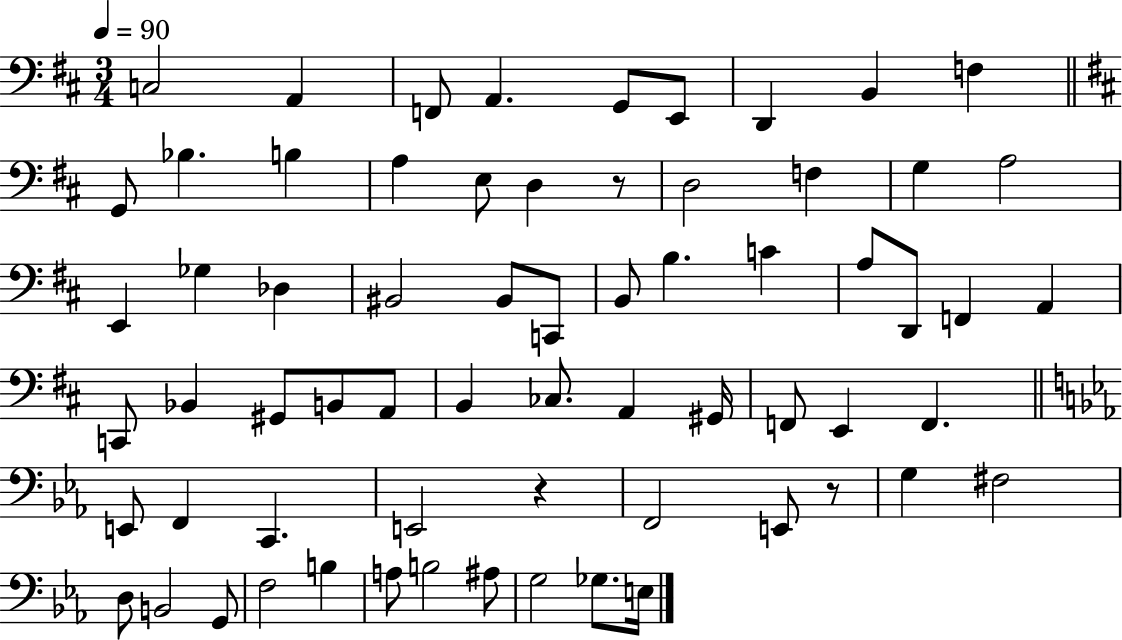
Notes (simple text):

C3/h A2/q F2/e A2/q. G2/e E2/e D2/q B2/q F3/q G2/e Bb3/q. B3/q A3/q E3/e D3/q R/e D3/h F3/q G3/q A3/h E2/q Gb3/q Db3/q B#2/h B#2/e C2/e B2/e B3/q. C4/q A3/e D2/e F2/q A2/q C2/e Bb2/q G#2/e B2/e A2/e B2/q Cb3/e. A2/q G#2/s F2/e E2/q F2/q. E2/e F2/q C2/q. E2/h R/q F2/h E2/e R/e G3/q F#3/h D3/e B2/h G2/e F3/h B3/q A3/e B3/h A#3/e G3/h Gb3/e. E3/s